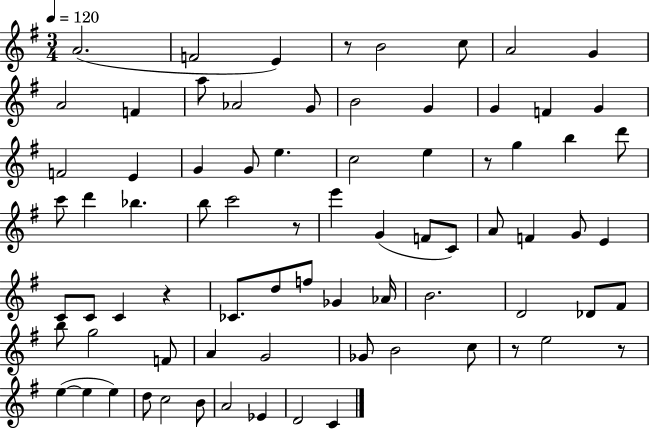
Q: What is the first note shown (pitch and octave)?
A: A4